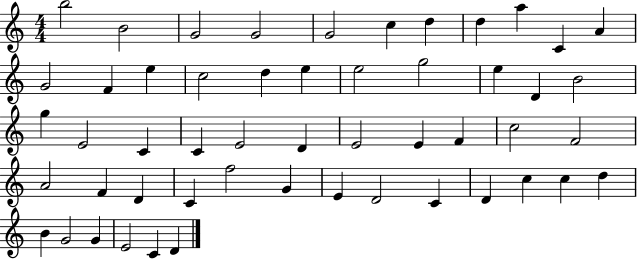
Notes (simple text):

B5/h B4/h G4/h G4/h G4/h C5/q D5/q D5/q A5/q C4/q A4/q G4/h F4/q E5/q C5/h D5/q E5/q E5/h G5/h E5/q D4/q B4/h G5/q E4/h C4/q C4/q E4/h D4/q E4/h E4/q F4/q C5/h F4/h A4/h F4/q D4/q C4/q F5/h G4/q E4/q D4/h C4/q D4/q C5/q C5/q D5/q B4/q G4/h G4/q E4/h C4/q D4/q